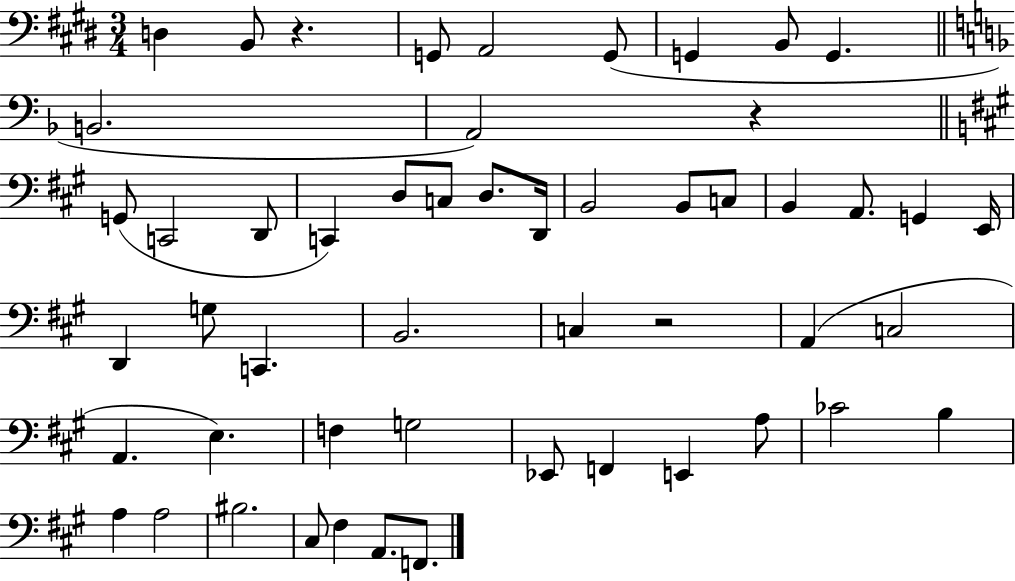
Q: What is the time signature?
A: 3/4